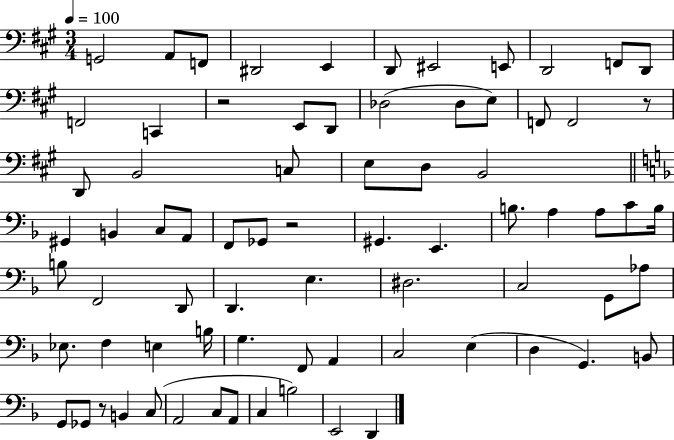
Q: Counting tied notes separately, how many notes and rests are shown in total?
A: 75